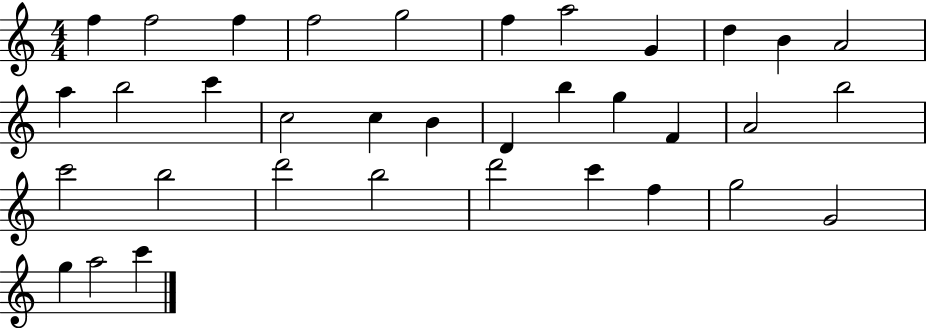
X:1
T:
M:4/4
L:1/8
K:C
f2 f4 f2 | f4 g4 | f2 a4 G2 | d2 B2 A4 |
a2 b4 c'2 | c4 c2 B2 | D2 b2 g2 F2 | A4 b4 |
c'4 b4 | d'4 b4 | d'4 c'2 f2 | g4 G4 |
g2 a4 c'2 |]